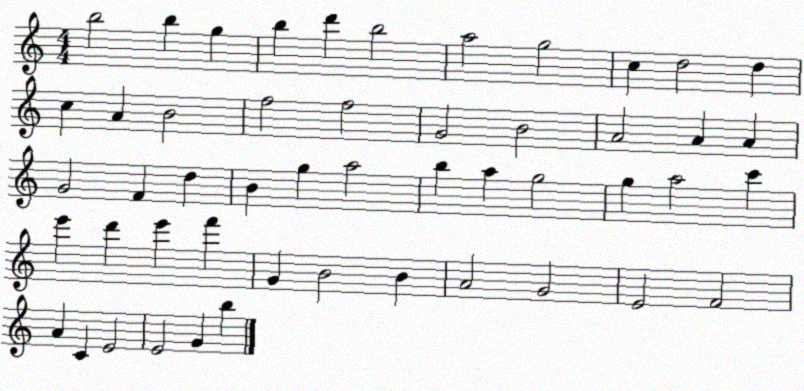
X:1
T:
M:4/4
L:1/8
K:C
b4 b2 g2 | b2 d'2 b4 | a4 g4 | c2 d4 d2 |
c2 A2 B4 | f4 f4 | G4 B4 | A4 A2 A2 |
G4 F2 d2 | B2 g2 a4 | b2 a2 g4 | g2 a4 c'2 |
e'2 d'2 e'2 f'2 | G2 B4 B2 | A4 G4 | E4 F4 |
A2 C2 E4 | E4 G2 b2 |]